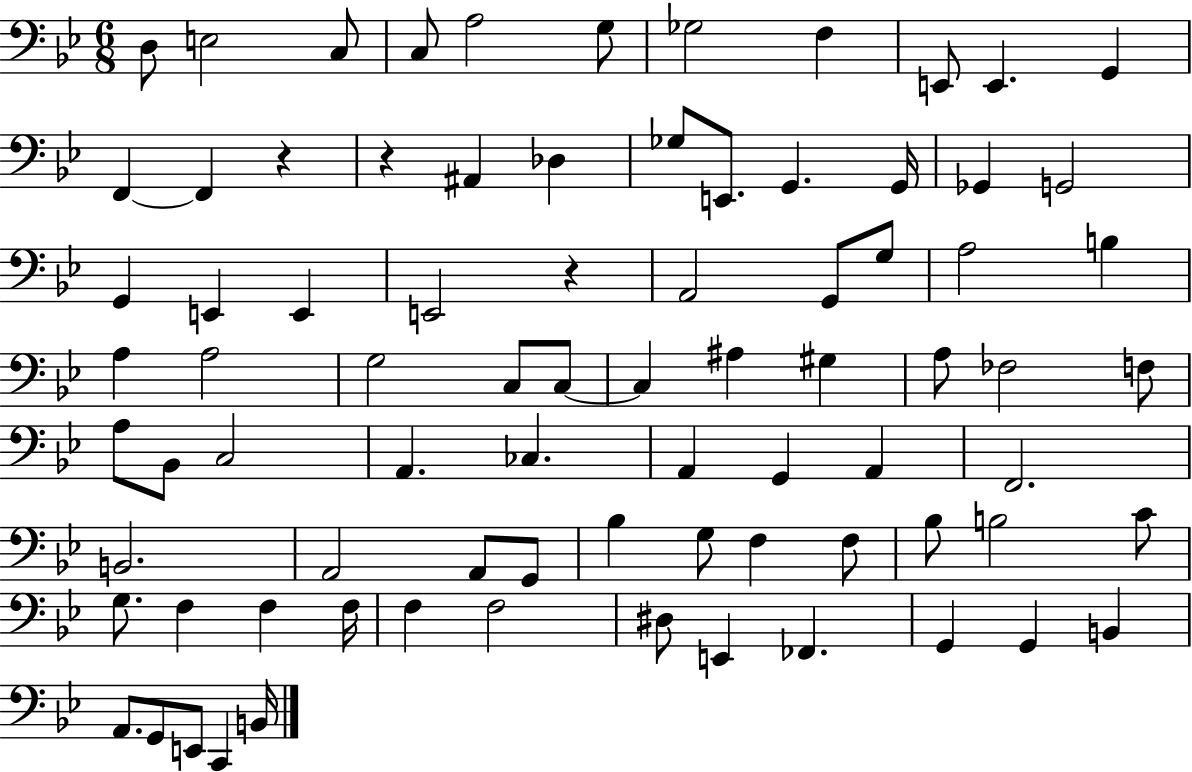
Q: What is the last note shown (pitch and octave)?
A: B2